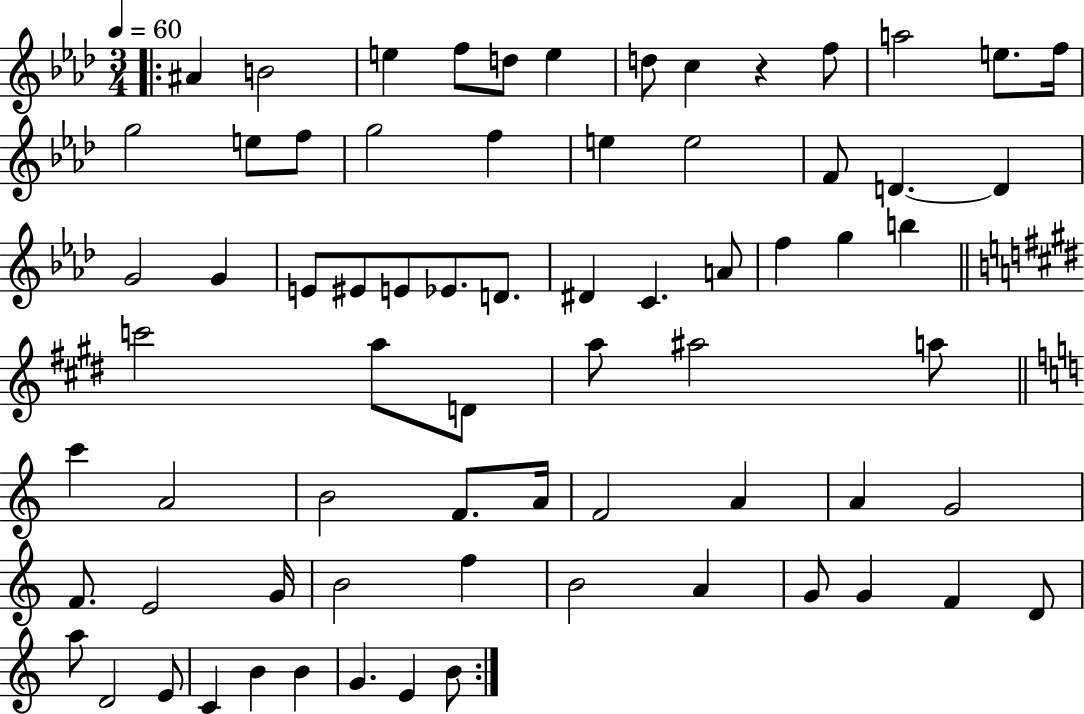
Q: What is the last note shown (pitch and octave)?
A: B4